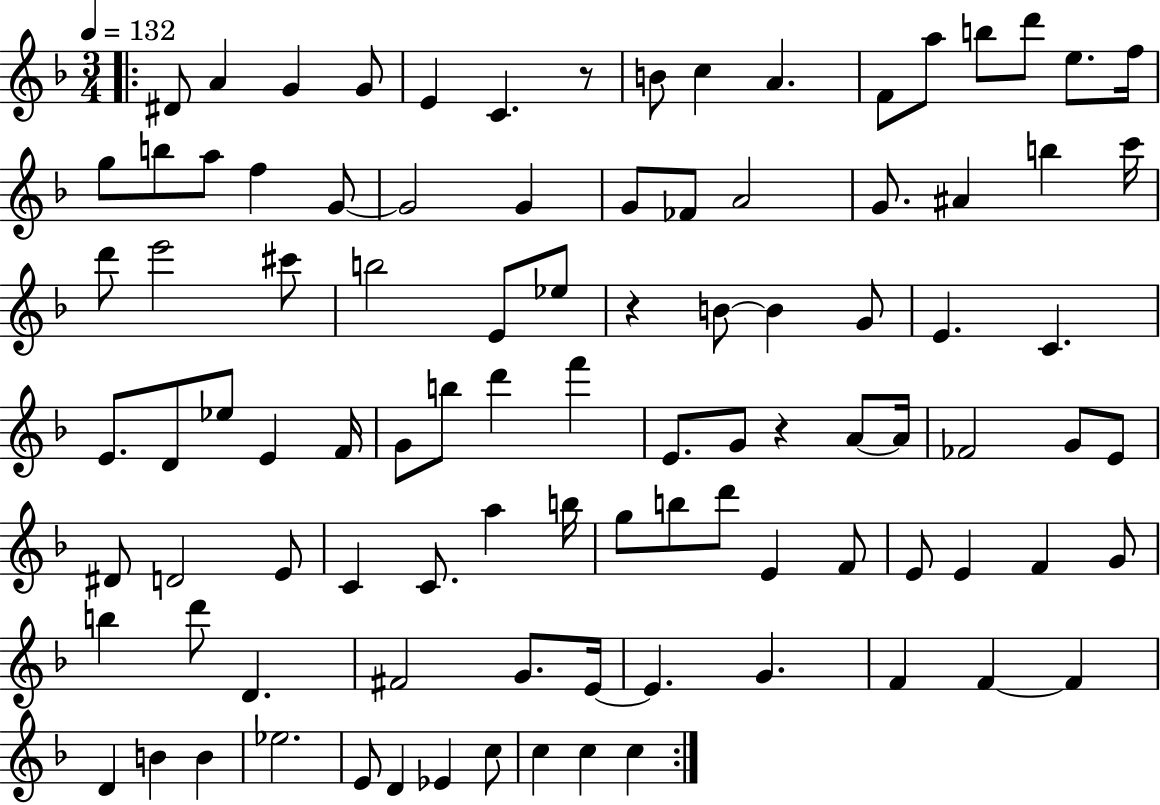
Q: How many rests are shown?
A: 3